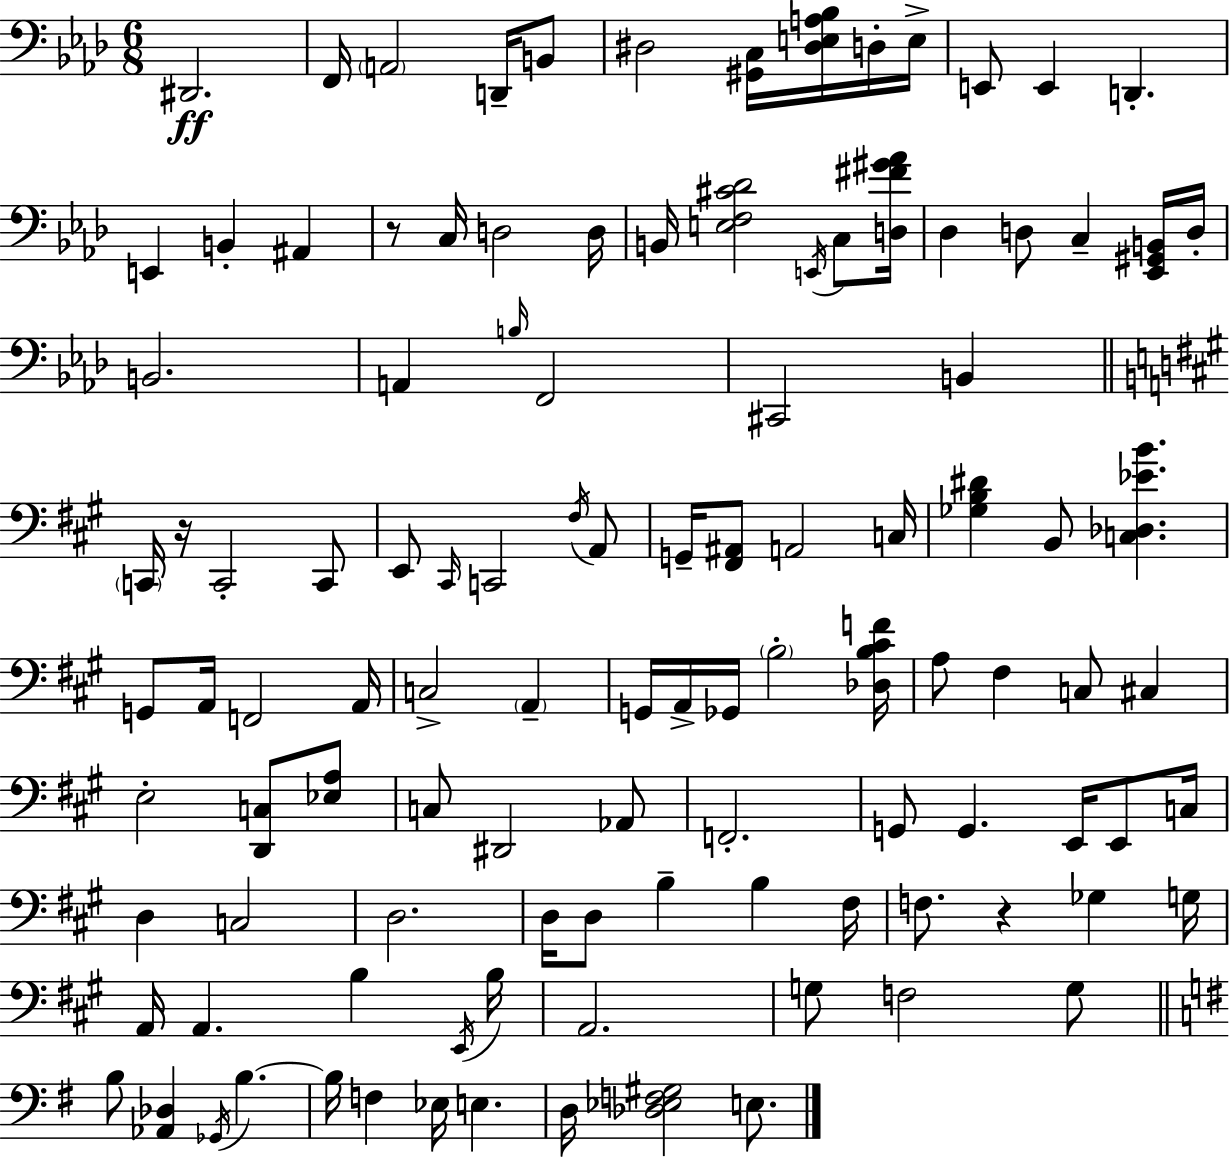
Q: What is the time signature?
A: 6/8